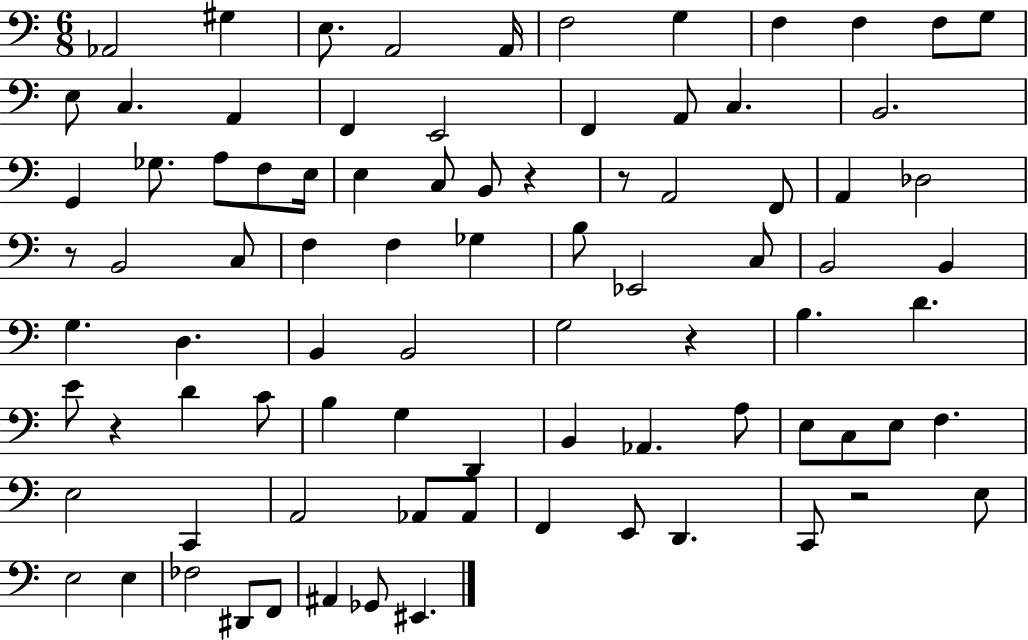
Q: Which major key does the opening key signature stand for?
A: C major